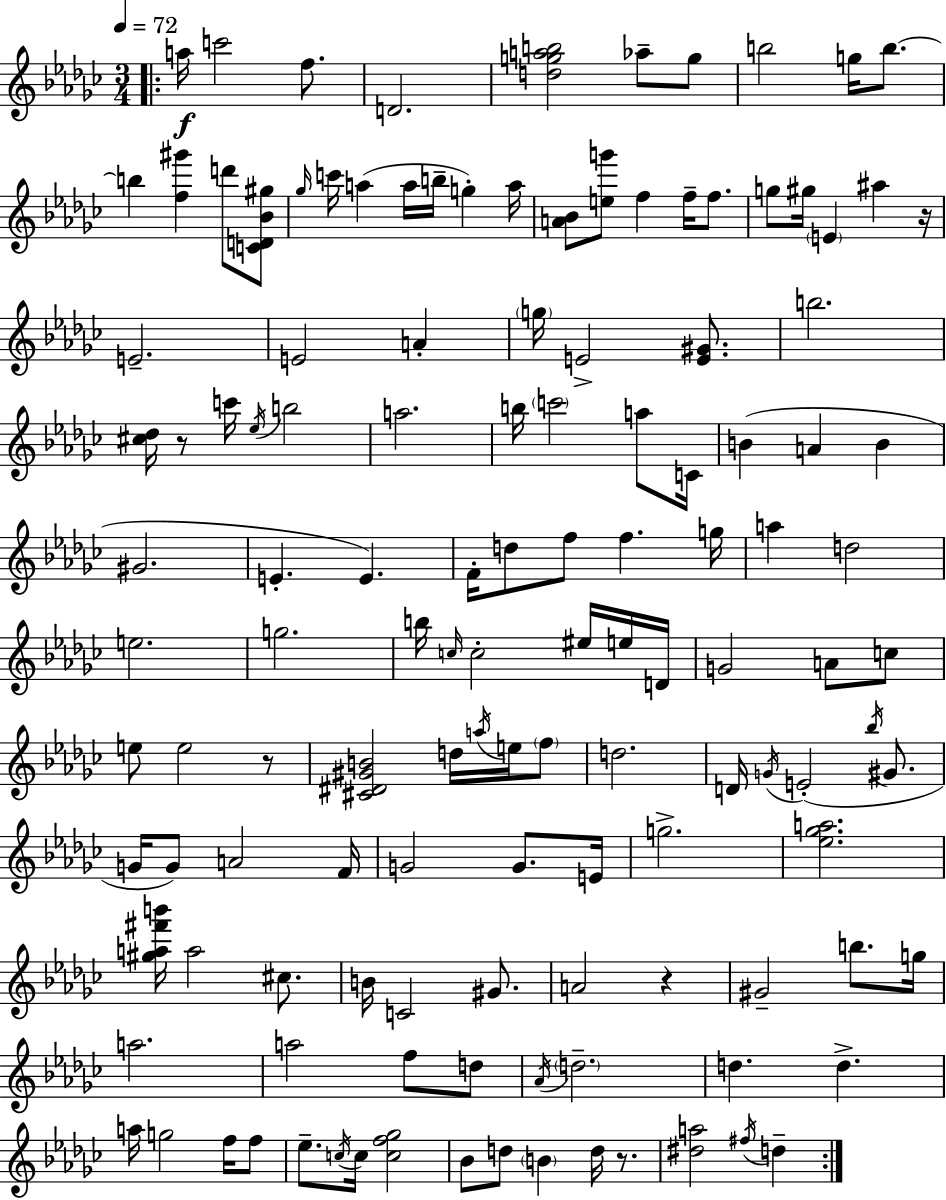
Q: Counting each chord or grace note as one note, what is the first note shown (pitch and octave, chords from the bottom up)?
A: A5